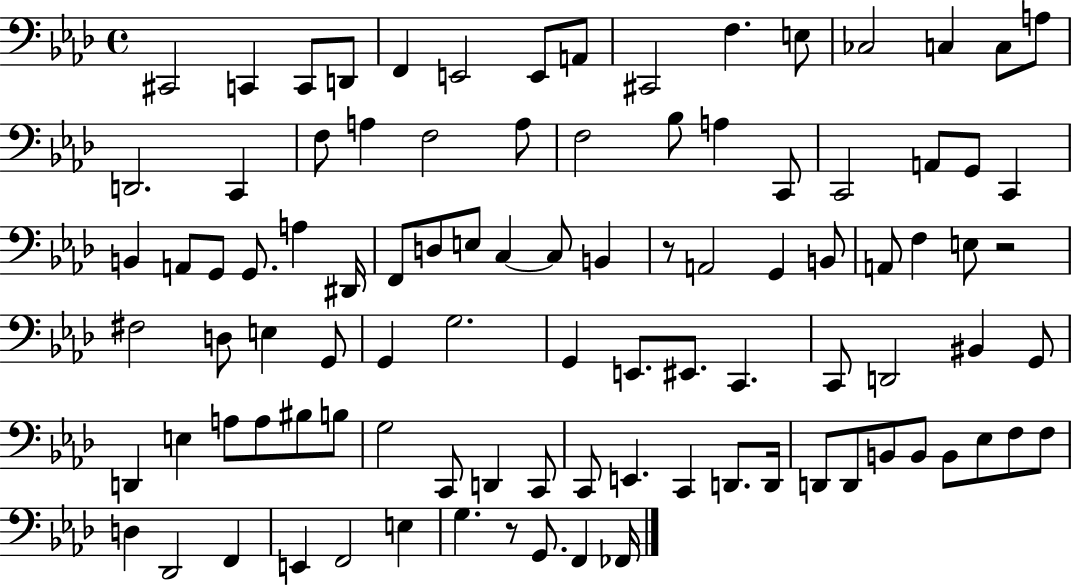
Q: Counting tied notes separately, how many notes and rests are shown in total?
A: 97